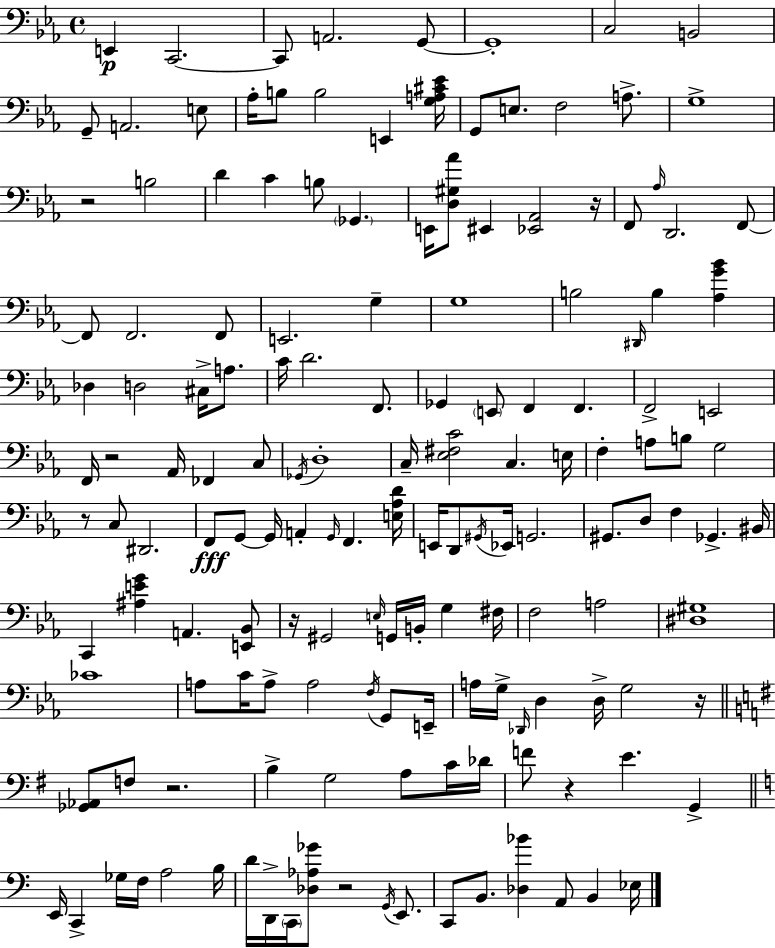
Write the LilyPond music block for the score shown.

{
  \clef bass
  \time 4/4
  \defaultTimeSignature
  \key c \minor
  e,4\p c,2.~ | c,8 a,2. g,8~ | g,1-. | c2 b,2 | \break g,8-- a,2. e8 | aes16-. b8 b2 e,4 <g a cis' ees'>16 | g,8 e8. f2 a8.-> | g1-> | \break r2 b2 | d'4 c'4 b8 \parenthesize ges,4. | e,16 <d gis aes'>8 eis,4 <ees, aes,>2 r16 | f,8 \grace { aes16 } d,2. f,8~ | \break f,8 f,2. f,8 | e,2. g4-- | g1 | b2 \grace { dis,16 } b4 <aes g' bes'>4 | \break des4 d2 cis16-> a8. | c'16 d'2. f,8. | ges,4 \parenthesize e,8 f,4 f,4. | f,2-> e,2 | \break f,16 r2 aes,16 fes,4 c8 | \acciaccatura { ges,16 } d1-. | c16-- <ees fis c'>2 c4. e16 | f4-. a8 b8 g2 | \break r8 c8 dis,2. | f,8\fff g,8~ g,16 a,4-. \grace { g,16 } f,4. <e aes d'>16 | e,16 d,8 \acciaccatura { gis,16 } ees,16 g,2. | gis,8. d8 f4 ges,4.-> bis,16 | \break c,4 <ais e' g'>4 a,4. <e, bes,>8 | r16 gis,2 \grace { e16 } g,16 b,16-. g4 fis16 | f2 a2 | <dis gis>1 | \break ces'1 | a8 c'16 a8-> a2 \acciaccatura { f16 } g,8 e,16-- | a16 g16-> \grace { des,16 } d4 d16-> g2 r16 | \bar "||" \break \key e \minor <ges, aes,>8 f8 r2. | b4-> g2 a8 c'16 des'16 | f'8 r4 e'4. g,4-> | \bar "||" \break \key c \major e,16 c,4-> ges16 f16 a2 b16 | d'16 d,16-> \parenthesize c,16 <des aes ges'>8 r2 \acciaccatura { g,16 } e,8. | c,8 b,8. <des bes'>4 a,8 b,4 ees16 | \bar "|."
}